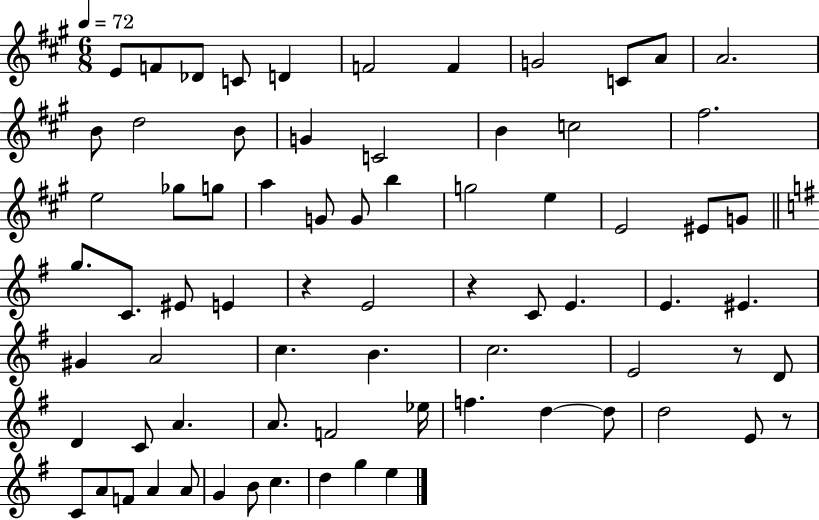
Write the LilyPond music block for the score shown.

{
  \clef treble
  \numericTimeSignature
  \time 6/8
  \key a \major
  \tempo 4 = 72
  e'8 f'8 des'8 c'8 d'4 | f'2 f'4 | g'2 c'8 a'8 | a'2. | \break b'8 d''2 b'8 | g'4 c'2 | b'4 c''2 | fis''2. | \break e''2 ges''8 g''8 | a''4 g'8 g'8 b''4 | g''2 e''4 | e'2 eis'8 g'8 | \break \bar "||" \break \key g \major g''8. c'8. eis'8 e'4 | r4 e'2 | r4 c'8 e'4. | e'4. eis'4. | \break gis'4 a'2 | c''4. b'4. | c''2. | e'2 r8 d'8 | \break d'4 c'8 a'4. | a'8. f'2 ees''16 | f''4. d''4~ d''8 | d''2 e'8 r8 | \break c'8 a'8 f'8 a'4 a'8 | g'4 b'8 c''4. | d''4 g''4 e''4 | \bar "|."
}